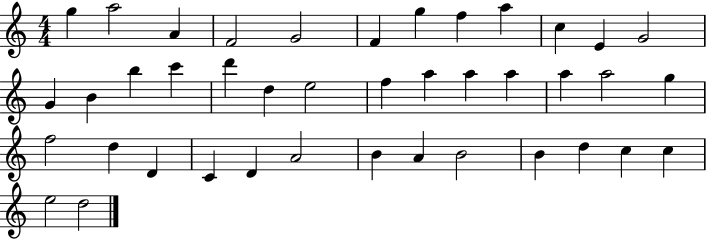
G5/q A5/h A4/q F4/h G4/h F4/q G5/q F5/q A5/q C5/q E4/q G4/h G4/q B4/q B5/q C6/q D6/q D5/q E5/h F5/q A5/q A5/q A5/q A5/q A5/h G5/q F5/h D5/q D4/q C4/q D4/q A4/h B4/q A4/q B4/h B4/q D5/q C5/q C5/q E5/h D5/h